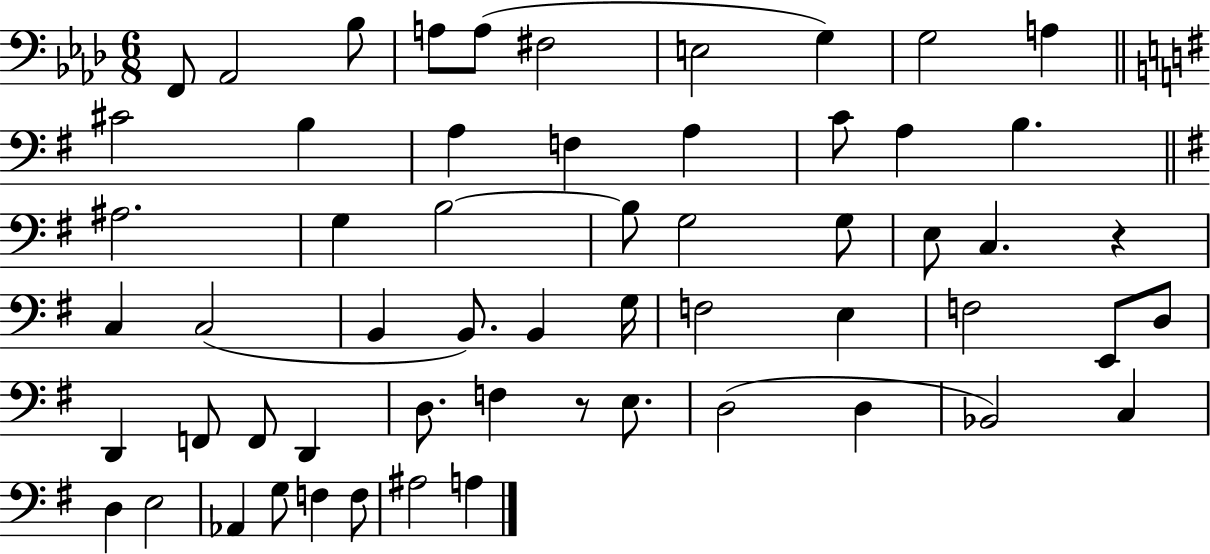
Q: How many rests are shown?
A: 2